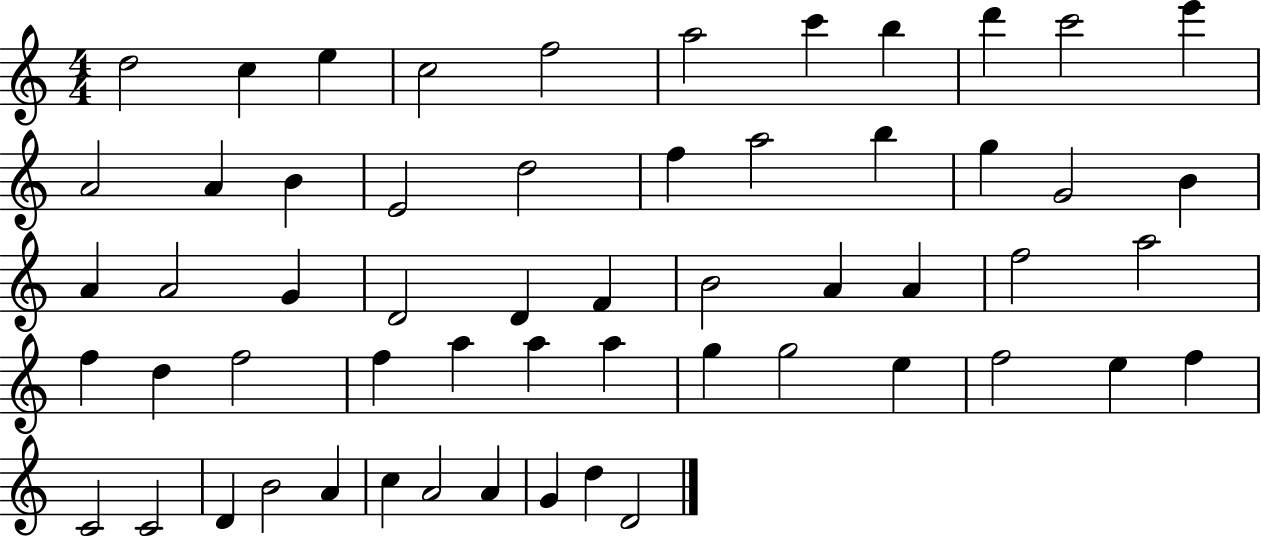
D5/h C5/q E5/q C5/h F5/h A5/h C6/q B5/q D6/q C6/h E6/q A4/h A4/q B4/q E4/h D5/h F5/q A5/h B5/q G5/q G4/h B4/q A4/q A4/h G4/q D4/h D4/q F4/q B4/h A4/q A4/q F5/h A5/h F5/q D5/q F5/h F5/q A5/q A5/q A5/q G5/q G5/h E5/q F5/h E5/q F5/q C4/h C4/h D4/q B4/h A4/q C5/q A4/h A4/q G4/q D5/q D4/h